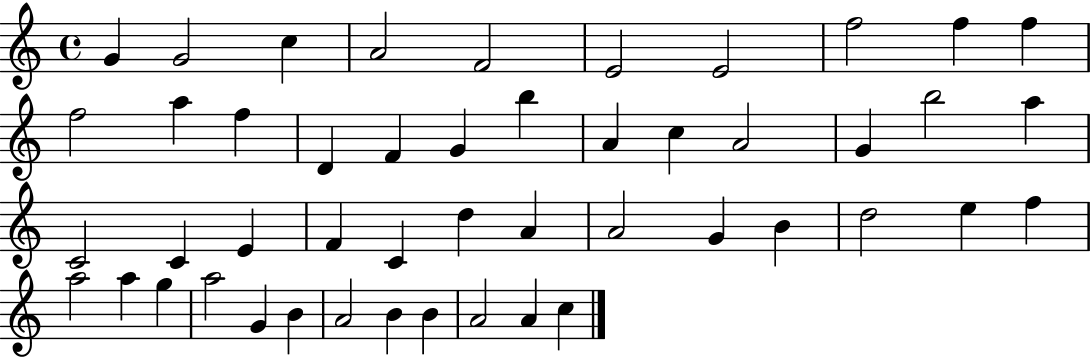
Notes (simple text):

G4/q G4/h C5/q A4/h F4/h E4/h E4/h F5/h F5/q F5/q F5/h A5/q F5/q D4/q F4/q G4/q B5/q A4/q C5/q A4/h G4/q B5/h A5/q C4/h C4/q E4/q F4/q C4/q D5/q A4/q A4/h G4/q B4/q D5/h E5/q F5/q A5/h A5/q G5/q A5/h G4/q B4/q A4/h B4/q B4/q A4/h A4/q C5/q